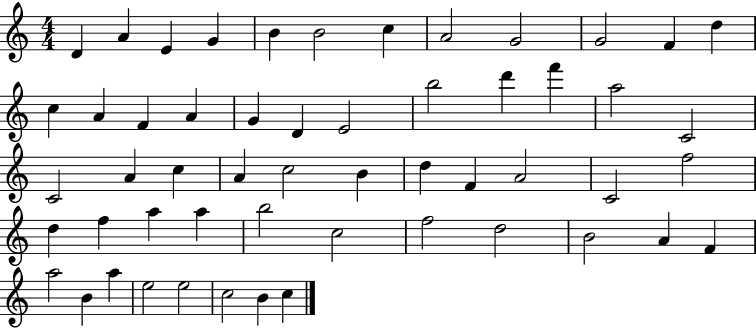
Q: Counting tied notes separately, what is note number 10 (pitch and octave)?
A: G4